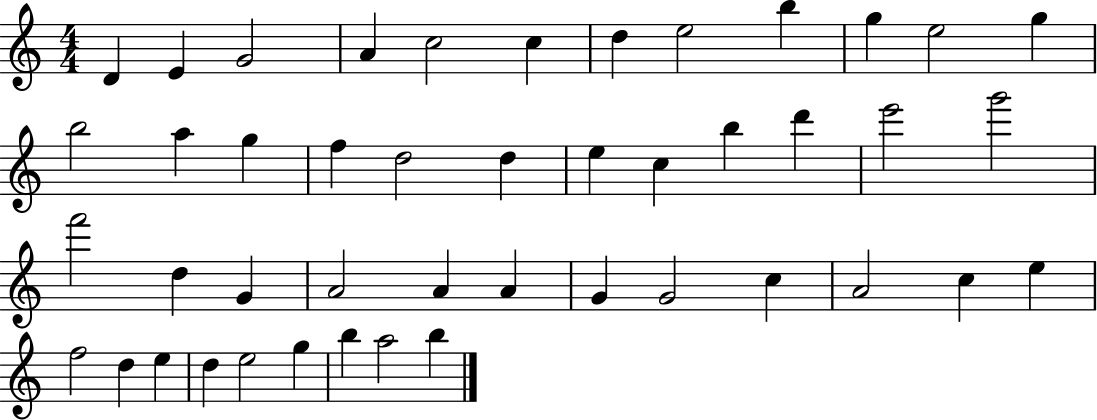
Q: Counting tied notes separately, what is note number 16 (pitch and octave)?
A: F5